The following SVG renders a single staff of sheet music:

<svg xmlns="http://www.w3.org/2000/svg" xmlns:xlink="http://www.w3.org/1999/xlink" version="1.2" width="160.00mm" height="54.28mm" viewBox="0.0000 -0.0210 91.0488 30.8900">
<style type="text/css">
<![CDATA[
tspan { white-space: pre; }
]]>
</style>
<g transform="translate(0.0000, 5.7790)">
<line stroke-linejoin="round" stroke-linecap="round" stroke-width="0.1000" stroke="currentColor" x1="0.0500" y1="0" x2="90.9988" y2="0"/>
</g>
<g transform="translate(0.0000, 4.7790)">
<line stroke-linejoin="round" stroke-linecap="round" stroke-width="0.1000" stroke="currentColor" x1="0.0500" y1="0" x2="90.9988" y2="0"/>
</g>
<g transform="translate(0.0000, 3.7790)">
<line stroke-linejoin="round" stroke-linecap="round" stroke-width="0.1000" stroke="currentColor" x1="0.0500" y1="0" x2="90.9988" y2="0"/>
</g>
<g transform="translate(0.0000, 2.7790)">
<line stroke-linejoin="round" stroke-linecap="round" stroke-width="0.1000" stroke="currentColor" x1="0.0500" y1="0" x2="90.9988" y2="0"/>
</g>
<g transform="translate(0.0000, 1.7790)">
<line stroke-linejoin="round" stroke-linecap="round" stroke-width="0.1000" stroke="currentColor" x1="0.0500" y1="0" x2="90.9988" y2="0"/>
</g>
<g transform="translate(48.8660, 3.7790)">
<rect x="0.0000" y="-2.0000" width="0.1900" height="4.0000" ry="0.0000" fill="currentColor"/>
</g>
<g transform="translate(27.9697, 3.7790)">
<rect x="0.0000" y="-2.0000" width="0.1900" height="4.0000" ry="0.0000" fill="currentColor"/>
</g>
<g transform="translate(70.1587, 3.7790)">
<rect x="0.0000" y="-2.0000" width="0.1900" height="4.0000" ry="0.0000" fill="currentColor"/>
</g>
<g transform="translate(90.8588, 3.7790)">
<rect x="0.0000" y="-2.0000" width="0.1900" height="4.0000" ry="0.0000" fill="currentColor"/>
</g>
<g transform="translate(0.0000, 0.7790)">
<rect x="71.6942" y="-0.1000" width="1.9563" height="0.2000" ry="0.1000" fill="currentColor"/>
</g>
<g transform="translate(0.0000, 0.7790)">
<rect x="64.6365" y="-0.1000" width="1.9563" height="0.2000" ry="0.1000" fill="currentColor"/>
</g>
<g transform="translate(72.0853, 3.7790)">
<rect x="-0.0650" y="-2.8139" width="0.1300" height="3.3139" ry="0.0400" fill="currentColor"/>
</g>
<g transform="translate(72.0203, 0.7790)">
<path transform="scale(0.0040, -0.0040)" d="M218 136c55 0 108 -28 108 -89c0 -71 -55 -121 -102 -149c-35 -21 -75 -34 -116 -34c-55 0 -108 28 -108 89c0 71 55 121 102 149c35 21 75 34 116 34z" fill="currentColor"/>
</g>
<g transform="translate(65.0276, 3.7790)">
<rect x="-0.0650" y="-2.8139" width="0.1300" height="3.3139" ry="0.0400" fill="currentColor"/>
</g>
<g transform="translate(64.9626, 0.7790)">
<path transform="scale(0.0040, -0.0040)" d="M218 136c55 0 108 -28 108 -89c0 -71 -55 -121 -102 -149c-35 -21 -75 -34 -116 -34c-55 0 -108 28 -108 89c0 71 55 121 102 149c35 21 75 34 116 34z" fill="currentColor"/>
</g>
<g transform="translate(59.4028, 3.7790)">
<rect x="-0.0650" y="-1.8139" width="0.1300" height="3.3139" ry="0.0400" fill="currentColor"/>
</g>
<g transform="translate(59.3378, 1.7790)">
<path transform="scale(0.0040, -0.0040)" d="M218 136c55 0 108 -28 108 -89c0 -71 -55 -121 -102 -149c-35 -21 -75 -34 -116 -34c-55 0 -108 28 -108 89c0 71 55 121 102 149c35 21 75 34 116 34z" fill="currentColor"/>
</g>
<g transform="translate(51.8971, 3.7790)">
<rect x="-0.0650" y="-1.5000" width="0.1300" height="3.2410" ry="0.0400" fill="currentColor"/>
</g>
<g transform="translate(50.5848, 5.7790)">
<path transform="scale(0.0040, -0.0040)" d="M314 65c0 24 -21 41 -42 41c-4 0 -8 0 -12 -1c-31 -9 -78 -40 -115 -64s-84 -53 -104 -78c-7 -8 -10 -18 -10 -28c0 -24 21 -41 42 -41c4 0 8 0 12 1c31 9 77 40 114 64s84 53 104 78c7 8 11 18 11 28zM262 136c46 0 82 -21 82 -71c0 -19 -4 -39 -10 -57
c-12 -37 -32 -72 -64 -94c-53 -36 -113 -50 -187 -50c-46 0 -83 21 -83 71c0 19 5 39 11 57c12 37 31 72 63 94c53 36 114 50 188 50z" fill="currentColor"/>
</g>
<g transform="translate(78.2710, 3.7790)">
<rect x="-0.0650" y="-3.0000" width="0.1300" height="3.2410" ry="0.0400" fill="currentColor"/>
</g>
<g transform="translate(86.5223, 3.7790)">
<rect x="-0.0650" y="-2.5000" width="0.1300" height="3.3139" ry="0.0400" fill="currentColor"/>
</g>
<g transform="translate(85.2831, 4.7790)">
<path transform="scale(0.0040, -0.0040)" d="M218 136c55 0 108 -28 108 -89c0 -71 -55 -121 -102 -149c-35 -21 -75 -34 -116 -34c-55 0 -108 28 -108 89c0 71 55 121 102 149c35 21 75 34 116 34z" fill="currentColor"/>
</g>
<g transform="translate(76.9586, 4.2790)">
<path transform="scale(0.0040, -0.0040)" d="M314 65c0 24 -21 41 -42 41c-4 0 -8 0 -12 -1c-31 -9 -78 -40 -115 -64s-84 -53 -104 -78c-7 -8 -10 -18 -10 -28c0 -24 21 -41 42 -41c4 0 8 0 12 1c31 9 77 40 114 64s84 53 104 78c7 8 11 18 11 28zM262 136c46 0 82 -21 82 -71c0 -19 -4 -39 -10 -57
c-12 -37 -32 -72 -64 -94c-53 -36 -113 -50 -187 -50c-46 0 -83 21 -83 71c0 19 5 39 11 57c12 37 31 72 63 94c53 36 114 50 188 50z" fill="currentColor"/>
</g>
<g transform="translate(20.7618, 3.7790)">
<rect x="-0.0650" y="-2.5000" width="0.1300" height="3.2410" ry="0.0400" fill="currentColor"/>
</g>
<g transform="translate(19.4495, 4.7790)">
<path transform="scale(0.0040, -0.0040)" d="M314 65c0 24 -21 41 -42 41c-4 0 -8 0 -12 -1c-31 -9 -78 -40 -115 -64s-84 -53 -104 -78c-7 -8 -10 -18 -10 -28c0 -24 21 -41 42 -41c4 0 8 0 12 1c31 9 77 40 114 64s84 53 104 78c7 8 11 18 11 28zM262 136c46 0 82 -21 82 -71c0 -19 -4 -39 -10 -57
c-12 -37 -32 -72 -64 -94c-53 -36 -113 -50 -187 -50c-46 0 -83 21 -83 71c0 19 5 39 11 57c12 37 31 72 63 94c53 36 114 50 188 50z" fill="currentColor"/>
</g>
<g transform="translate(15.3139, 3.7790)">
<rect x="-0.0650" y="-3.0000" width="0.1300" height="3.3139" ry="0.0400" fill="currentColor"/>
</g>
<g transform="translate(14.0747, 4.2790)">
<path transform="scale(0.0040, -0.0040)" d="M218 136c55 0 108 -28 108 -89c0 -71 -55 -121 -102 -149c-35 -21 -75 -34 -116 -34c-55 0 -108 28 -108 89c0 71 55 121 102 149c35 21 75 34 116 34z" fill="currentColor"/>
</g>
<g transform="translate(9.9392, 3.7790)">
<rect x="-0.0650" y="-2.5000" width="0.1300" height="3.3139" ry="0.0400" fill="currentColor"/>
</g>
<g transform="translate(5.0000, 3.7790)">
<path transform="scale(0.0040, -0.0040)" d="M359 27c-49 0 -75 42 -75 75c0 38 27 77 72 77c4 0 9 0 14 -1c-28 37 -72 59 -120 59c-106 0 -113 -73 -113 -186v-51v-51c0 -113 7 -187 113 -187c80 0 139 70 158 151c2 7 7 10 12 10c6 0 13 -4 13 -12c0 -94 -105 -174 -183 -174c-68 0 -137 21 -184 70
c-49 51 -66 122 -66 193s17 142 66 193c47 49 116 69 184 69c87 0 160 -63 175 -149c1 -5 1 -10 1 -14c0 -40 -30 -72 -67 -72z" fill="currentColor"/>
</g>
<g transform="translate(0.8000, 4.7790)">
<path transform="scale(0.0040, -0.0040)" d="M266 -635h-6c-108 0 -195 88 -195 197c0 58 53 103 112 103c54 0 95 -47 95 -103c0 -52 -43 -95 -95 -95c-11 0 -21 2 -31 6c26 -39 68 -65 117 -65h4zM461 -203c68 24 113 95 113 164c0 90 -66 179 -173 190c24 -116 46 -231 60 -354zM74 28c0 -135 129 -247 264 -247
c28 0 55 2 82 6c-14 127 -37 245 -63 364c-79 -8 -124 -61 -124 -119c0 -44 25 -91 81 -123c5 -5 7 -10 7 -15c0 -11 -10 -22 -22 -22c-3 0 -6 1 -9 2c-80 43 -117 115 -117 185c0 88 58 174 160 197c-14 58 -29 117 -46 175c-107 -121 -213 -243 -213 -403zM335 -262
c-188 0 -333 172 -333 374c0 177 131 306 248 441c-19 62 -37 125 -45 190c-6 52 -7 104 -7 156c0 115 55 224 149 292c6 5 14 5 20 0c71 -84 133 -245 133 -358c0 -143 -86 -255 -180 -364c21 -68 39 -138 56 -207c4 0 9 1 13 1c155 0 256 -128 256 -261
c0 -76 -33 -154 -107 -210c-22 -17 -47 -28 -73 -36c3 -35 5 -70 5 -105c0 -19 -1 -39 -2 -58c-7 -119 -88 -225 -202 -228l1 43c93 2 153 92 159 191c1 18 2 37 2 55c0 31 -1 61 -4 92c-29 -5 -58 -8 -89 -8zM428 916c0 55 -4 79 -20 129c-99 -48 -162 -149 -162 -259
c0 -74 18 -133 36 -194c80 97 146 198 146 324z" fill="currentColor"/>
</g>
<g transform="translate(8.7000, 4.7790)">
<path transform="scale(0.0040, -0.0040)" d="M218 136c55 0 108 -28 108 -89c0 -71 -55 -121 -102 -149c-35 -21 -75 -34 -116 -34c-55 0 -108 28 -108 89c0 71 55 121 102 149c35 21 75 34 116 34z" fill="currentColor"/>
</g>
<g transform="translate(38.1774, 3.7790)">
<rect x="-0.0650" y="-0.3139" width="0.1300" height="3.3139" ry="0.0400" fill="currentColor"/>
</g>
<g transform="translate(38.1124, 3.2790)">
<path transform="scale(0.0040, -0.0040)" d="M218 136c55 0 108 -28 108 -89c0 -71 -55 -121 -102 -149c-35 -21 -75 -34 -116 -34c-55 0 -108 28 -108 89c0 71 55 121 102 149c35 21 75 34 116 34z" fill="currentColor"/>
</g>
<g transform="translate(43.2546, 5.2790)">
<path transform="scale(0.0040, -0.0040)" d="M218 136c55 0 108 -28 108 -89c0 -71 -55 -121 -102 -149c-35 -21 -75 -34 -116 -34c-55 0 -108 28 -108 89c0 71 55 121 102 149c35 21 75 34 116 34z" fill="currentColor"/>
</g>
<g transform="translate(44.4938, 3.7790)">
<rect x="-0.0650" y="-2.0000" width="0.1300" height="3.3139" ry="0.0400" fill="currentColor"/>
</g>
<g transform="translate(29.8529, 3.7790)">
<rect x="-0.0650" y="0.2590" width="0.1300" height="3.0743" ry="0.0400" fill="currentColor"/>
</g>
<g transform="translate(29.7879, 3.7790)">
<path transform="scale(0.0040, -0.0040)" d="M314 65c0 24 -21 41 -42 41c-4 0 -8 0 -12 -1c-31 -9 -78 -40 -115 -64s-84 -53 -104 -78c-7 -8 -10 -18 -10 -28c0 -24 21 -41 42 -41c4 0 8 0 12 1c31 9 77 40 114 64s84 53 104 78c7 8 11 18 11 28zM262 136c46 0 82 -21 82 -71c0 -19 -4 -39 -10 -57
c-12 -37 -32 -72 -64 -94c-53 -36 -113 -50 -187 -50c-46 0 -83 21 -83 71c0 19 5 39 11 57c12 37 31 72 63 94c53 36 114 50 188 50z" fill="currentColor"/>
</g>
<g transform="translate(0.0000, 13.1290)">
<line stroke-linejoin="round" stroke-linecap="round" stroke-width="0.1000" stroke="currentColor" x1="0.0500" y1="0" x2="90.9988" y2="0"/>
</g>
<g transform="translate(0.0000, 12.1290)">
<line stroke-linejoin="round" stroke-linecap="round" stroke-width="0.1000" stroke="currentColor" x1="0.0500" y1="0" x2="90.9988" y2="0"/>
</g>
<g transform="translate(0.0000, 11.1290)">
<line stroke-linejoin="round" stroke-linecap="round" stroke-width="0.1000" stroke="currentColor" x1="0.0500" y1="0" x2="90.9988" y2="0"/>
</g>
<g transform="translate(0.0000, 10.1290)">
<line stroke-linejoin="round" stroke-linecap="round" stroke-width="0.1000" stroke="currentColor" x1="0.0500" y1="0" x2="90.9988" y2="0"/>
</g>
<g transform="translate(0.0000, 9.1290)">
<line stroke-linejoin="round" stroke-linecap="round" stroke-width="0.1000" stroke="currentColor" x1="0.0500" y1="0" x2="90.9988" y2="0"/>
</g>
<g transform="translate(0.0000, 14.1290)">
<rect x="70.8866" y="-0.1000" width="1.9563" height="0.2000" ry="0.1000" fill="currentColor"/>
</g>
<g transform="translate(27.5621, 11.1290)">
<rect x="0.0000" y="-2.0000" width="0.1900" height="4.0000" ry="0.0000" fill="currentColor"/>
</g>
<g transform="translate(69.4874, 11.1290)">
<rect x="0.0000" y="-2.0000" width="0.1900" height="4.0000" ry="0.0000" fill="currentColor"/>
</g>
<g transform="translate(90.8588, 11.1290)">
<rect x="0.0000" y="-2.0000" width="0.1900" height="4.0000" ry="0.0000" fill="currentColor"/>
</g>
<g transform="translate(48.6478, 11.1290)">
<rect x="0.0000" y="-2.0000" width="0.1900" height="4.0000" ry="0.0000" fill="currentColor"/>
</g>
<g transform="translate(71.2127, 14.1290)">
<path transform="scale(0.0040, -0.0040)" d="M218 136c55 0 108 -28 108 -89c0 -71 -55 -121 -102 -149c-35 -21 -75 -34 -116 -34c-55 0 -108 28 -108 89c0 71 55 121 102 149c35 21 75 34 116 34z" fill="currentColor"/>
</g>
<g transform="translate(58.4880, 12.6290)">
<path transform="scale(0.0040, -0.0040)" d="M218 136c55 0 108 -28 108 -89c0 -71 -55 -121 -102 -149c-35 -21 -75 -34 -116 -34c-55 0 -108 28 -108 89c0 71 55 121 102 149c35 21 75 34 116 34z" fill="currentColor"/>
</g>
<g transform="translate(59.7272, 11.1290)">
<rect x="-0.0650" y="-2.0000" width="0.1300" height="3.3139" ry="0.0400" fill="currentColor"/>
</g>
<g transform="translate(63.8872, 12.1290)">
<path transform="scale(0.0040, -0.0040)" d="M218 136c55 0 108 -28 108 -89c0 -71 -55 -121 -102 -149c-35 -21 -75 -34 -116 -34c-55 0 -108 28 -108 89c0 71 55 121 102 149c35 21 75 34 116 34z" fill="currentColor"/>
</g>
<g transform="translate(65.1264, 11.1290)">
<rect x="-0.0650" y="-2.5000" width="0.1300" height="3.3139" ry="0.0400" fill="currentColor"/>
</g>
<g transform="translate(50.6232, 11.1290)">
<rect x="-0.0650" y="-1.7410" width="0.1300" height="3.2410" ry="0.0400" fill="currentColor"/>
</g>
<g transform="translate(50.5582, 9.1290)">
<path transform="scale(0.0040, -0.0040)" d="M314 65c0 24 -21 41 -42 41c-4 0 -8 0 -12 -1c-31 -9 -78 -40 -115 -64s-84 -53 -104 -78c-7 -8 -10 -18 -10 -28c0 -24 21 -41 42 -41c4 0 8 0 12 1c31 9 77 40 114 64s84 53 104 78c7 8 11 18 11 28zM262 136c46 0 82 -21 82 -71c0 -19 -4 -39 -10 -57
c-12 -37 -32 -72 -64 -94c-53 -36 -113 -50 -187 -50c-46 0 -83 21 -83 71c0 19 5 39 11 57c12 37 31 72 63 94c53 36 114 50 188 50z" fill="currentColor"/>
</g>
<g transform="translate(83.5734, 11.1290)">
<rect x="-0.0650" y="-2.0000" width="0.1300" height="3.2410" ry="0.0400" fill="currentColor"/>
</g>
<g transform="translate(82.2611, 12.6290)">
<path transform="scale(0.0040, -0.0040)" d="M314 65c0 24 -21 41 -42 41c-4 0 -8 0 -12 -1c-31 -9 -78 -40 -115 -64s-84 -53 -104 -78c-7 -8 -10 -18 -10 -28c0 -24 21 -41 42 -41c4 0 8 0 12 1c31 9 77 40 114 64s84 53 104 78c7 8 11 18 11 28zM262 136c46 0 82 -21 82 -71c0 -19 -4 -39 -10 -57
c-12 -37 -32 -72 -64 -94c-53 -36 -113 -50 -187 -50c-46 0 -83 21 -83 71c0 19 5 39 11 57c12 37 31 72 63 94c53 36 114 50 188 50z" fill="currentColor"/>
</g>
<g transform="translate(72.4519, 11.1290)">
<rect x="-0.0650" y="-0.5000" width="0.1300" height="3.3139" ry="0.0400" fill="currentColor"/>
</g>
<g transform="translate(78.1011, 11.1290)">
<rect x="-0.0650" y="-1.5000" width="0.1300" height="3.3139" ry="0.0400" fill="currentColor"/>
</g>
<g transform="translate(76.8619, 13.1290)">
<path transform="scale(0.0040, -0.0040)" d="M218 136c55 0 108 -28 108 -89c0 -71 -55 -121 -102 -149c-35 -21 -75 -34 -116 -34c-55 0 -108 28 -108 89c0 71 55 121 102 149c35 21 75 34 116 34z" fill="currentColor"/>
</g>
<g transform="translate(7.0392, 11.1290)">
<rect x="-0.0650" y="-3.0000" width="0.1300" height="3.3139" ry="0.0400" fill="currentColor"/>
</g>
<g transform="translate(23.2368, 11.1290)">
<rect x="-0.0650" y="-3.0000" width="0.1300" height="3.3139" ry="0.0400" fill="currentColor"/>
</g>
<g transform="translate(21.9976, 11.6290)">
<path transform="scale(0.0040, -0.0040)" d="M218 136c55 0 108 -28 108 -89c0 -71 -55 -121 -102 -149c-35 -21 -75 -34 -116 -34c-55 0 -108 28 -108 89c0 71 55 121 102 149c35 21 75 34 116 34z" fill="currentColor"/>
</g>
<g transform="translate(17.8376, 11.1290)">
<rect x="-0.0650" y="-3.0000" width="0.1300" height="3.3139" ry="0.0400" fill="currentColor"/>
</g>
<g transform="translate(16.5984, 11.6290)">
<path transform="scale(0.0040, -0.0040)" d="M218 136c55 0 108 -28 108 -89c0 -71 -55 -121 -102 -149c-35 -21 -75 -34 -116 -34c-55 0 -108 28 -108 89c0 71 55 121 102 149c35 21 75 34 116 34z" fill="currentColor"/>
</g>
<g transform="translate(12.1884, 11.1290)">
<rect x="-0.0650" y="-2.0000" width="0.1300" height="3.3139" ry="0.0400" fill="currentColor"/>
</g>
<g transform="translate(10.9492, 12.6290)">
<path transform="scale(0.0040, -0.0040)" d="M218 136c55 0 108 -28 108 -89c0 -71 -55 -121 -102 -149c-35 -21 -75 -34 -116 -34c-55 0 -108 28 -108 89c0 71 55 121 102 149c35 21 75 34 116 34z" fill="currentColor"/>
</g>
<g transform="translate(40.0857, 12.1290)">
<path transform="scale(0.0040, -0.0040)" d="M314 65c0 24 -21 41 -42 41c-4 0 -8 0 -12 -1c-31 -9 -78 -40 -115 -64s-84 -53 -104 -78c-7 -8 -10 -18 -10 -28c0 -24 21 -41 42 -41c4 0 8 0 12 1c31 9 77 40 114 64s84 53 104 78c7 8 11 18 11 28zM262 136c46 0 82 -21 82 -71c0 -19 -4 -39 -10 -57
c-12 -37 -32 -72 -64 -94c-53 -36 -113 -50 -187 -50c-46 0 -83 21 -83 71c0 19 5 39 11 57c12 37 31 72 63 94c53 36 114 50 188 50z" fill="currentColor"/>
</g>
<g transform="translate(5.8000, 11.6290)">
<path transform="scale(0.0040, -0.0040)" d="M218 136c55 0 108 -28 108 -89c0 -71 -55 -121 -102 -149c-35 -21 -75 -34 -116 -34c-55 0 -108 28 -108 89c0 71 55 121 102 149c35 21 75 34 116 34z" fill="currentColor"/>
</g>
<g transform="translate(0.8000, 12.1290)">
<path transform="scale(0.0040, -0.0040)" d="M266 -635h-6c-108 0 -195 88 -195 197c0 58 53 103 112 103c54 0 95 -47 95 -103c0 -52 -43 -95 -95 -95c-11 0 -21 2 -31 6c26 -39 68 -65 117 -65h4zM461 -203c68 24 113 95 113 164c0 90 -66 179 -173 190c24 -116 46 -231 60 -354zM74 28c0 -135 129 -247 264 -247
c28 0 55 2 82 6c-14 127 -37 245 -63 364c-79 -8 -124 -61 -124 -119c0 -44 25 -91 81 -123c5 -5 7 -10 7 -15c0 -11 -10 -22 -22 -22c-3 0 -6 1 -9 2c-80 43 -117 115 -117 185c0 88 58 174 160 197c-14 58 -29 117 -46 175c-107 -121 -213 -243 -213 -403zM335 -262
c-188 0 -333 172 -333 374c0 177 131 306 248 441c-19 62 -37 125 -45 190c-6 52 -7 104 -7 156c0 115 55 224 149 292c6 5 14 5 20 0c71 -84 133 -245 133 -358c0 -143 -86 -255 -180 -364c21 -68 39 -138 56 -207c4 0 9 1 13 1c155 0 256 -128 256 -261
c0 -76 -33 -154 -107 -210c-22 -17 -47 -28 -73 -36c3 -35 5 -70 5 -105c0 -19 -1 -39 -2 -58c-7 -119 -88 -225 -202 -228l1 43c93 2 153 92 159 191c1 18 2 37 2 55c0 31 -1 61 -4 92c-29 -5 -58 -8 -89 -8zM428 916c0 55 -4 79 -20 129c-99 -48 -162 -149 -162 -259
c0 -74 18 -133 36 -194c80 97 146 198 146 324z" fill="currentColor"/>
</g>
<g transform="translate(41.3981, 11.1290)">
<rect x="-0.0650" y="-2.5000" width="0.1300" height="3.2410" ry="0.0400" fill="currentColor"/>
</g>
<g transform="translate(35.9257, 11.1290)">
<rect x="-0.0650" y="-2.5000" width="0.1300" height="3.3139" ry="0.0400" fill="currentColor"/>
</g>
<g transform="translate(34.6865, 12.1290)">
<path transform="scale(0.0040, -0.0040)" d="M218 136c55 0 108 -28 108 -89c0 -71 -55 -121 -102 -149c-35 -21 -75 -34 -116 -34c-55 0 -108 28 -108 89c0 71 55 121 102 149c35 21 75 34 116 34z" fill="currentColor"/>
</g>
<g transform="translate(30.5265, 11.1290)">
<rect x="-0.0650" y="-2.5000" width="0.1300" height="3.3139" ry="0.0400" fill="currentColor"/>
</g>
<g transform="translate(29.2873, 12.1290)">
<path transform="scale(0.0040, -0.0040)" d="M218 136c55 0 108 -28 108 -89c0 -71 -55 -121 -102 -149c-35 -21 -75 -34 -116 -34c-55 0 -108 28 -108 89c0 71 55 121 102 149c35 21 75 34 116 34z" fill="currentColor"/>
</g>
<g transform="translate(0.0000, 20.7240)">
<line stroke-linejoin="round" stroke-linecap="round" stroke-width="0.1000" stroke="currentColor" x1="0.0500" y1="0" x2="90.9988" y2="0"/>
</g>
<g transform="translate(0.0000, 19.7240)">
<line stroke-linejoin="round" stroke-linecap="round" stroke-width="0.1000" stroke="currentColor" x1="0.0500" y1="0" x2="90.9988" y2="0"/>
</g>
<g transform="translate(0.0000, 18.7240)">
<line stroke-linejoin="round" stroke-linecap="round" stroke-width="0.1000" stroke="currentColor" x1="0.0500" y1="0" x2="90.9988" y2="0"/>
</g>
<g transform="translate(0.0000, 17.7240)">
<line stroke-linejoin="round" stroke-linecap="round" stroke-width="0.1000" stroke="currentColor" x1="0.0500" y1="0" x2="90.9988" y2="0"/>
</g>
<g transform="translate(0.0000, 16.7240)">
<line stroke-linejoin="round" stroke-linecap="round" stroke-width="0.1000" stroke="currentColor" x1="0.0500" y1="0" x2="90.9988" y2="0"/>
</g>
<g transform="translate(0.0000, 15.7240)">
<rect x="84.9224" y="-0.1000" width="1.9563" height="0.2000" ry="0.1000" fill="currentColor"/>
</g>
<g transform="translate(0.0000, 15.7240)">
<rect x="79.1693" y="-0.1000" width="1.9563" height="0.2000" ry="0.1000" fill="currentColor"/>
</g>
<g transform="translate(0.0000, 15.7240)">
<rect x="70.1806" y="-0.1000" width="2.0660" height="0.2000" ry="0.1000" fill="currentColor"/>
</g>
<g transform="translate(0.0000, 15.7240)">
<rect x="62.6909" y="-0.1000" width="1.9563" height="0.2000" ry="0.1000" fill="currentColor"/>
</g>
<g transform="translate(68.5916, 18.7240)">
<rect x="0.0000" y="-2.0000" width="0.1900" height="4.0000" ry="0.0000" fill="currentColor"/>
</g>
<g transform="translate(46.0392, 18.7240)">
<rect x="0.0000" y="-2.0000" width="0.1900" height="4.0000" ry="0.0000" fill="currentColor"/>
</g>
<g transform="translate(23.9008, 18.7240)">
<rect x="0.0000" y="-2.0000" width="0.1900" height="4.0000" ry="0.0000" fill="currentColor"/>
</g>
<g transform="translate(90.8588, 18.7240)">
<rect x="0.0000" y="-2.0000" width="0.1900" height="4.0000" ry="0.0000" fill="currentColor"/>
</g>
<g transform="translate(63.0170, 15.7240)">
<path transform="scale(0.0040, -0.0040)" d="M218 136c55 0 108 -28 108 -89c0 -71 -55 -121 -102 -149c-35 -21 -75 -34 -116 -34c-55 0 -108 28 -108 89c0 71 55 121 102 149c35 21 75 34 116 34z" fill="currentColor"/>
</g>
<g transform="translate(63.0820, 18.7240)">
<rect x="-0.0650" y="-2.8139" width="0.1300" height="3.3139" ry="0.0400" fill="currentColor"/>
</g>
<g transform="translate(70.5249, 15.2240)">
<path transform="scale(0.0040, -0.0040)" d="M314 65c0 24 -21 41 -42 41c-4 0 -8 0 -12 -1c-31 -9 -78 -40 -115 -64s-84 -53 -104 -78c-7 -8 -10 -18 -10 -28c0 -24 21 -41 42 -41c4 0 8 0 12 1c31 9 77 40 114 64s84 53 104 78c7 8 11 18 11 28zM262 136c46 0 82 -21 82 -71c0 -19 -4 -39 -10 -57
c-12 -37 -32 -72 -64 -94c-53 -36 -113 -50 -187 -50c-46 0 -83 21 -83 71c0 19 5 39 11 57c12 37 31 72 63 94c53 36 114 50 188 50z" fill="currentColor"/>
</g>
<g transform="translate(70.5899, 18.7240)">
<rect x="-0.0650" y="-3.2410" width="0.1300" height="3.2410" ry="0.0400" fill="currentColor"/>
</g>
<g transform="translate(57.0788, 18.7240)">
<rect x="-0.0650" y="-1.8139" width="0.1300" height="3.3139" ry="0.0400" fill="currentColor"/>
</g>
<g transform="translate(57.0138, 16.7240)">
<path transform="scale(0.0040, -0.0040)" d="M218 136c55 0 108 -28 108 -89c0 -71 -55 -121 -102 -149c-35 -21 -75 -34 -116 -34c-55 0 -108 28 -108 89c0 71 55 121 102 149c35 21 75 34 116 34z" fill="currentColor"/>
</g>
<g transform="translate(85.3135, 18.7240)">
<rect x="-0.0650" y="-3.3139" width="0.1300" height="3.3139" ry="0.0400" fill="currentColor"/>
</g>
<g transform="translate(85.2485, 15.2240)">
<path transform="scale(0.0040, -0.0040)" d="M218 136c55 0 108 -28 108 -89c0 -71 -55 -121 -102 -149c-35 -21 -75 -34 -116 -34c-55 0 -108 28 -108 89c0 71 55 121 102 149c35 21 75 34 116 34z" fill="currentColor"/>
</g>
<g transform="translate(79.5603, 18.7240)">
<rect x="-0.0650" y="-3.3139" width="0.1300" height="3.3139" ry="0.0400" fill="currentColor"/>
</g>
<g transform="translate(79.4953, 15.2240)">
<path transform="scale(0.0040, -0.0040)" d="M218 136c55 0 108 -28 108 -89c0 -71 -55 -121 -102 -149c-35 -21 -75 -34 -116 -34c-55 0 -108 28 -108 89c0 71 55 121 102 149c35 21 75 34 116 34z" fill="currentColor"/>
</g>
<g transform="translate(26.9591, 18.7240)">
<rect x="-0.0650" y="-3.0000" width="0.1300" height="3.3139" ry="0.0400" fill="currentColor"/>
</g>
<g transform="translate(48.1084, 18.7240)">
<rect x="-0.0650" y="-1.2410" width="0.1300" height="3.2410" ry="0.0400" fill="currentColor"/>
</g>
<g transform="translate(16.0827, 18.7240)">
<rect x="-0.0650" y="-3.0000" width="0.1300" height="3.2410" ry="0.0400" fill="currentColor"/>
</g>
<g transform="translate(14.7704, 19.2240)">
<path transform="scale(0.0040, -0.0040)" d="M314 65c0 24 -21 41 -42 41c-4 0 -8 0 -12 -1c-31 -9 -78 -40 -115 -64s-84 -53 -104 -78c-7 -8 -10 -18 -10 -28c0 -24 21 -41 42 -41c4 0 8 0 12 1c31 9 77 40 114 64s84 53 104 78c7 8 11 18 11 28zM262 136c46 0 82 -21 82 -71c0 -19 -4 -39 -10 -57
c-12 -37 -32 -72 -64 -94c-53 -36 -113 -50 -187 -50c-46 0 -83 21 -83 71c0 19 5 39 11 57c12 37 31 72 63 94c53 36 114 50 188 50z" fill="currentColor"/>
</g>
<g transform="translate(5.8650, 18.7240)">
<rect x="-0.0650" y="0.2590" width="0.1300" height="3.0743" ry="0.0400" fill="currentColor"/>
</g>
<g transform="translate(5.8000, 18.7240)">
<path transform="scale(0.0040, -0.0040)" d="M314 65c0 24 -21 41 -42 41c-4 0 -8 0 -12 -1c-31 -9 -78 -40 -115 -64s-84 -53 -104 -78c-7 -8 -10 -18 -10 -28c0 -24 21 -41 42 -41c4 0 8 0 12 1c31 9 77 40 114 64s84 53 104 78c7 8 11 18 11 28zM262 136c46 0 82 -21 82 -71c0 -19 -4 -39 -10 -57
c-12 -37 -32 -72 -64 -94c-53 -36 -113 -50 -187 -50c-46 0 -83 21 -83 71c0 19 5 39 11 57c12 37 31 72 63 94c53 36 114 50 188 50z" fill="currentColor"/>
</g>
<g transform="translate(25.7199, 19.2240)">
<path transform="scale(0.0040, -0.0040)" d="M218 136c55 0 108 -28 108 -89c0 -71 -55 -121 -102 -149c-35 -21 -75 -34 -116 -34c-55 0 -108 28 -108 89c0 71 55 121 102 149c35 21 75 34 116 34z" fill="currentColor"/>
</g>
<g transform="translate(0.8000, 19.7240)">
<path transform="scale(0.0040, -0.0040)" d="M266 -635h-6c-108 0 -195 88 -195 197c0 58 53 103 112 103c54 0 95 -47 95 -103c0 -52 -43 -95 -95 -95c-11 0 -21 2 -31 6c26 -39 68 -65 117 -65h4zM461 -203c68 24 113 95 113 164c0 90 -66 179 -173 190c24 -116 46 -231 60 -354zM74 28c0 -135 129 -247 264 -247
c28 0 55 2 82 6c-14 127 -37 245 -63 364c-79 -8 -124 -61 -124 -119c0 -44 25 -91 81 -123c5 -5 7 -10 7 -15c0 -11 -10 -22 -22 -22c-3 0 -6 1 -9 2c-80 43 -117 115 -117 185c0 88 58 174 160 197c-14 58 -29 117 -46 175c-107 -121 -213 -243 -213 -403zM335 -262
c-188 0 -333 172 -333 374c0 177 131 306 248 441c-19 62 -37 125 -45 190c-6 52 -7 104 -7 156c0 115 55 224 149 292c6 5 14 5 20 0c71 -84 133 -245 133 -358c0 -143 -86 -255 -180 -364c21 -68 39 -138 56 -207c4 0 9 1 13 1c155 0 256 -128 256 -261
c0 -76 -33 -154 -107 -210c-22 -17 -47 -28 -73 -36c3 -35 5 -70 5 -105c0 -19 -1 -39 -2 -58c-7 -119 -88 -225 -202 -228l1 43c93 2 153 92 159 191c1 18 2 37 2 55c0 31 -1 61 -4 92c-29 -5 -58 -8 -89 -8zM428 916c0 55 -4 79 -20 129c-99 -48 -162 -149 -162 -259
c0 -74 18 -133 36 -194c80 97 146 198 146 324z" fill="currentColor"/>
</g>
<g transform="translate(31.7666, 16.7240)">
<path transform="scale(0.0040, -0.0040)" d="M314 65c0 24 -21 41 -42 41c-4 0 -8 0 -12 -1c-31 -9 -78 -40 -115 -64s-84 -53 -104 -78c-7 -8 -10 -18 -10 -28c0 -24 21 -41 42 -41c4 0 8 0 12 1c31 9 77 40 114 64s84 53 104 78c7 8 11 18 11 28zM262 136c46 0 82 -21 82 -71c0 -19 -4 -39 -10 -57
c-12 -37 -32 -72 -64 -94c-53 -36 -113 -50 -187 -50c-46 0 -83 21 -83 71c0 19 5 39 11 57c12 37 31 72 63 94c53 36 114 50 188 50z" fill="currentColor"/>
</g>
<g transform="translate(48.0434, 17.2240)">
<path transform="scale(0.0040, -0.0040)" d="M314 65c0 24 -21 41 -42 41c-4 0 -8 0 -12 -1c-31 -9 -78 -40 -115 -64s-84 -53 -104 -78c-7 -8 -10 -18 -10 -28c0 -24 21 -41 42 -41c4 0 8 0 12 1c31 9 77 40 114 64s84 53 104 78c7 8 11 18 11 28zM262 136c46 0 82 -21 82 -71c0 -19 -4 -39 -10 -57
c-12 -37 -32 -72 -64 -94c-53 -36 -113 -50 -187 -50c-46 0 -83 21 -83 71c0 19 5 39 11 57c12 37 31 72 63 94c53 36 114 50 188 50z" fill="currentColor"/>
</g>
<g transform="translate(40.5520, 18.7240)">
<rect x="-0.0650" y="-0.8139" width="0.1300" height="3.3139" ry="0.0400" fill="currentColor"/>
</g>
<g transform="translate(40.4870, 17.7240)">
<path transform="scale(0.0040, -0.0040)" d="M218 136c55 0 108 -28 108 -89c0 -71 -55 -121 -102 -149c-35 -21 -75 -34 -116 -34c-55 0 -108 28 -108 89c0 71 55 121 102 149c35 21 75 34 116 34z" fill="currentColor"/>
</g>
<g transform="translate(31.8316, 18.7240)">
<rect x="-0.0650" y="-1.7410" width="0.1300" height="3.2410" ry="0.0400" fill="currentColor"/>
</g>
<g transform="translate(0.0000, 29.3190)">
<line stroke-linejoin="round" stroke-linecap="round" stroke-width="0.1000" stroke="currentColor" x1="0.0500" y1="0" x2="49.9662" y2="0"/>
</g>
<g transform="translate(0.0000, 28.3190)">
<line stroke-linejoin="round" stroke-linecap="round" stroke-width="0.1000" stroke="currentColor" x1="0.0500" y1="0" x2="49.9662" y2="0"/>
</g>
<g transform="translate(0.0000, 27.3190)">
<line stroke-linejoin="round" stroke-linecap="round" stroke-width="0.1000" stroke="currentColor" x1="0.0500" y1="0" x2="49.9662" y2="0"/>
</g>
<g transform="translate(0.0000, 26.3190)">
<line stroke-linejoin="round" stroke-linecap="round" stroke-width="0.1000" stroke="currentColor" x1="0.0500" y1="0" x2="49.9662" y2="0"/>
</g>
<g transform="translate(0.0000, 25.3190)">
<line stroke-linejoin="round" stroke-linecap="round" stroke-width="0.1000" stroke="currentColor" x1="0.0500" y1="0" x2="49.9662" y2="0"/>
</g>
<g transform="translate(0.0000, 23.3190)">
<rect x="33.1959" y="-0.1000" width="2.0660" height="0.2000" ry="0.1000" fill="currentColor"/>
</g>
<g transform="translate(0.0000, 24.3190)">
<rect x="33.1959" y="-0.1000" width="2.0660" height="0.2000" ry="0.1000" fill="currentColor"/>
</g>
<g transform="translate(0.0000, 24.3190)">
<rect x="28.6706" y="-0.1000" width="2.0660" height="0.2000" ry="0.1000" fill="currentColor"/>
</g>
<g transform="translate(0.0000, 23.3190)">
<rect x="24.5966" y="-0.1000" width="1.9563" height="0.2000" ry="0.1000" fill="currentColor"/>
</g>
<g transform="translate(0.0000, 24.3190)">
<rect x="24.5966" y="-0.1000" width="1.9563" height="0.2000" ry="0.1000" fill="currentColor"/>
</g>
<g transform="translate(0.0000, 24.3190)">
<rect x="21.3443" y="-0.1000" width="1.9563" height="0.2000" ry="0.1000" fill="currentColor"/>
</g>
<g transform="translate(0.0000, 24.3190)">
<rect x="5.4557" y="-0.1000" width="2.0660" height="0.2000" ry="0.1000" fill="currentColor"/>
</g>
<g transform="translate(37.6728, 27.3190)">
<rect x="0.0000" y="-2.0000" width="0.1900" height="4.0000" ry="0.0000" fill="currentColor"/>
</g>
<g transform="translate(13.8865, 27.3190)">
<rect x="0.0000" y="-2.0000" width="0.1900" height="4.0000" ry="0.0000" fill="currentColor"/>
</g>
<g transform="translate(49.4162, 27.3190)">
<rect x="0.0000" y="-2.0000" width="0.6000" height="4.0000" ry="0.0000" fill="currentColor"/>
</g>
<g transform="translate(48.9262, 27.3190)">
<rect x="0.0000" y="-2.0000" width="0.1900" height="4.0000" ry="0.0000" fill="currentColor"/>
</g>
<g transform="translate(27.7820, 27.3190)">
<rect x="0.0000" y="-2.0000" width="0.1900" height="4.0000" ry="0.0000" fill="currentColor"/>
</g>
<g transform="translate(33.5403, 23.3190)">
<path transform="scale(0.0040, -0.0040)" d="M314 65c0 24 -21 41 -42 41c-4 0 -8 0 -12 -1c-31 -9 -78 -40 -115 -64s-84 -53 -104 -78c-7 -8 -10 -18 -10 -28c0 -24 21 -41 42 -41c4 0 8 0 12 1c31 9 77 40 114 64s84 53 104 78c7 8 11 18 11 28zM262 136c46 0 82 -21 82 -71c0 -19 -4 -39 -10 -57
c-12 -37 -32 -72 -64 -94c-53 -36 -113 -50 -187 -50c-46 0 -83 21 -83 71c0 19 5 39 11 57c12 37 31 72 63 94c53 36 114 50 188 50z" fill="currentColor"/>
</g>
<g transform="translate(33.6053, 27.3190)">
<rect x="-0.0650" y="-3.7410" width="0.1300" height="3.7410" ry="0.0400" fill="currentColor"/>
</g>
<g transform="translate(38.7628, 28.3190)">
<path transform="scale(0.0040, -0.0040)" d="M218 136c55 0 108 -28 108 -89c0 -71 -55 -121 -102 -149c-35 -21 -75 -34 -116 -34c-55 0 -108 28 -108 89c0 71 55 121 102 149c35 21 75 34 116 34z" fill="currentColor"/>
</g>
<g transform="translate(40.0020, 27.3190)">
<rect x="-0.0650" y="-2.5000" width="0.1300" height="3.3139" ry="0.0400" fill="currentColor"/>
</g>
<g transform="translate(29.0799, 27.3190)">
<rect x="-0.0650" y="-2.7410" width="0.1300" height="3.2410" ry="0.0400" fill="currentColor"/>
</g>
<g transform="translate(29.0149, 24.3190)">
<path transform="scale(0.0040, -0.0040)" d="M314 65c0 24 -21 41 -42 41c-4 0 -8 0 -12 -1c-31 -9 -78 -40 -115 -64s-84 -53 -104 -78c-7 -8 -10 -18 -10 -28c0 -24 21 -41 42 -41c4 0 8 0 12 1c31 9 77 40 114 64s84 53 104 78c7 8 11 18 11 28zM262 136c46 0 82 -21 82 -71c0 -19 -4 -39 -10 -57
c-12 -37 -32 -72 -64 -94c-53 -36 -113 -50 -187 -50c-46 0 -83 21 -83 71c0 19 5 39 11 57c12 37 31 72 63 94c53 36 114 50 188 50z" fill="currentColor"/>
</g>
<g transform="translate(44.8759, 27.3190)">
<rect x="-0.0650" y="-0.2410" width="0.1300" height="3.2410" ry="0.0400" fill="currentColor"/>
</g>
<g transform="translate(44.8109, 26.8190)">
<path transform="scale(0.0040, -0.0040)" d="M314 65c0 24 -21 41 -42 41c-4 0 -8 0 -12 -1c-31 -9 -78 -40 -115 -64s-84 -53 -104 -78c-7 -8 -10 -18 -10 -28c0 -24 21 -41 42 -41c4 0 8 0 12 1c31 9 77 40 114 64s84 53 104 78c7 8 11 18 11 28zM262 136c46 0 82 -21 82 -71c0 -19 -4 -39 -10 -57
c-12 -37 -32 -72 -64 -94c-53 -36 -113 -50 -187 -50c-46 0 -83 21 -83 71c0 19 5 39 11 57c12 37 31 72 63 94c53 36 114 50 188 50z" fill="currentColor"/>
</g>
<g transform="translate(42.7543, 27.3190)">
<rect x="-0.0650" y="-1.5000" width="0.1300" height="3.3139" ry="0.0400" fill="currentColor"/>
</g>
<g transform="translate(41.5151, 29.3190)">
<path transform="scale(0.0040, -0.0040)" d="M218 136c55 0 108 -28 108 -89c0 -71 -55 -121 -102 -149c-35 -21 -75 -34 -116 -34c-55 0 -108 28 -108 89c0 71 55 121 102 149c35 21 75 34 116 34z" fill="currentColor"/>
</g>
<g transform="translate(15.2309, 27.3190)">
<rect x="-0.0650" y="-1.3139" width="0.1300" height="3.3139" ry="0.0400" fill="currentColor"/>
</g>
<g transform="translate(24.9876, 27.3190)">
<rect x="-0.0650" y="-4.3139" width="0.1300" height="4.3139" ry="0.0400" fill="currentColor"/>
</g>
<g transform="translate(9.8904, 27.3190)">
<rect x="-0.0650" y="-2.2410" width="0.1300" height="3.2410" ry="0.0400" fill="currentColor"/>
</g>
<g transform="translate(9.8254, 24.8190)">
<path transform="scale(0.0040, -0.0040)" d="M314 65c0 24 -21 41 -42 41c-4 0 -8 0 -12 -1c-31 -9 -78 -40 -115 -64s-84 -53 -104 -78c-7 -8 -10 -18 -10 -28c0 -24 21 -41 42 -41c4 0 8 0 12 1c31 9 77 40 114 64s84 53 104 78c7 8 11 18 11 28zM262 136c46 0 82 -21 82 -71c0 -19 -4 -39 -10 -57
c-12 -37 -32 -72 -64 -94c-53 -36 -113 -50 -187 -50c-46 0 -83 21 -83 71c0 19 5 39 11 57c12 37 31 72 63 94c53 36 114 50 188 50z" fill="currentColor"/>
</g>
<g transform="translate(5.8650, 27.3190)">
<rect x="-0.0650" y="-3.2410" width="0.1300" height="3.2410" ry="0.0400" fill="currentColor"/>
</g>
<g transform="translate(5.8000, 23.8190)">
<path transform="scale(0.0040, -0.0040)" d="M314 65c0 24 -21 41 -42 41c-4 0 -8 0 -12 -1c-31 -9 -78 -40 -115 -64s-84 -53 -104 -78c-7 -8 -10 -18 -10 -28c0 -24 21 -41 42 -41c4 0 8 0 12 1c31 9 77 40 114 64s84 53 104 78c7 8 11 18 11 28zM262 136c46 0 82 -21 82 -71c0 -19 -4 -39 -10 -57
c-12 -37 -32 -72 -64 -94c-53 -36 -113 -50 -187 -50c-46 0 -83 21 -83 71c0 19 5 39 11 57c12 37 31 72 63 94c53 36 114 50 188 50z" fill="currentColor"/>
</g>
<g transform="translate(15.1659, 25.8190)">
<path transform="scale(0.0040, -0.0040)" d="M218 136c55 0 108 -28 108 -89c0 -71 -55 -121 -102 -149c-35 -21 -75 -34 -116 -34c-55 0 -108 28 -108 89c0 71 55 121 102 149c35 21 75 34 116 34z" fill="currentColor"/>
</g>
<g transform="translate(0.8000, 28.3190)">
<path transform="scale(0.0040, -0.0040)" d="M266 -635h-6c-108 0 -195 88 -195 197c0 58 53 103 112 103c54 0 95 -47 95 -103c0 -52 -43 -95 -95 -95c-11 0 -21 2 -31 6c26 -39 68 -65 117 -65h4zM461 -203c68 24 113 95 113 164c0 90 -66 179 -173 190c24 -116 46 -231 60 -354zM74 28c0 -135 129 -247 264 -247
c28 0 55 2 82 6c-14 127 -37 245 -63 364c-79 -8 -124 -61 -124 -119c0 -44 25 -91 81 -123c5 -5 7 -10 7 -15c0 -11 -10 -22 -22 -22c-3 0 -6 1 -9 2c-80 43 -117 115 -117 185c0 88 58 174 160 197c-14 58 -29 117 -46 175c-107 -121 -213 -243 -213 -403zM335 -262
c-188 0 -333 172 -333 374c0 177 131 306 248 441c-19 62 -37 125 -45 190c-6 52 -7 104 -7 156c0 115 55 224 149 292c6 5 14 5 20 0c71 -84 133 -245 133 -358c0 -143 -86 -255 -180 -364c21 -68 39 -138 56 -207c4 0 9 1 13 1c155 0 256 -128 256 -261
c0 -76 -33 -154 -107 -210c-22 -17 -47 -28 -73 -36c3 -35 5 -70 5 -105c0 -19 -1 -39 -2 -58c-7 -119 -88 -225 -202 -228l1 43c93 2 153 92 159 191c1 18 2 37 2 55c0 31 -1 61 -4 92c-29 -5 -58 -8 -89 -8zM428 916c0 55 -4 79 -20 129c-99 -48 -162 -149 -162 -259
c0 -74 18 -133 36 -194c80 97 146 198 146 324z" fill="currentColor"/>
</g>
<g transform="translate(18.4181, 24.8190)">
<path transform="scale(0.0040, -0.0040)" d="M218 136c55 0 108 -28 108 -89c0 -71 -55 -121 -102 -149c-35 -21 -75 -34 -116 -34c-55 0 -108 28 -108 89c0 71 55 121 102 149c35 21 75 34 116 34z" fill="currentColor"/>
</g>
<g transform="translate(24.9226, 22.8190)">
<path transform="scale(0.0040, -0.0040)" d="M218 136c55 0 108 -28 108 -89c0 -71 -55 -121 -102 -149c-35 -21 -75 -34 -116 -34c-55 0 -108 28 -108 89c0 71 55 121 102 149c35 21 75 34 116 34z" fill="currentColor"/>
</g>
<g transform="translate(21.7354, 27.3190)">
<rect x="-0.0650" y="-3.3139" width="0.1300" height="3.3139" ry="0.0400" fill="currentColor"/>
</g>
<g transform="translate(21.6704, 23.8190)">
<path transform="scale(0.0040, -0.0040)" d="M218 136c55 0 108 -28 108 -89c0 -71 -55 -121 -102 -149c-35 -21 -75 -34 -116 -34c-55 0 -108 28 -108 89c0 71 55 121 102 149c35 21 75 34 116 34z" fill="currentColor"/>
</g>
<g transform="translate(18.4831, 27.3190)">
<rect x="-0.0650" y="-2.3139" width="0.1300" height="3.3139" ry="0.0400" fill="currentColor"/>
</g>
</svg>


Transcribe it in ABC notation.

X:1
T:
M:C
L:1/8
K:C
G2 A2 G4 | B4 c2 F2 | E4 f2 a2 | a2 A4 G2 |
A2 F2 A2 A2 | G2 G2 G4 | f4 F2 G2 | C2 E2 F4 |
B4 A4 | A2 f4 d2 | e4 f2 a2 | b4 b2 b2 |
b4 g4 | e2 g2 b2 d'2 | a4 c'4 | G2 E2 c4 |]